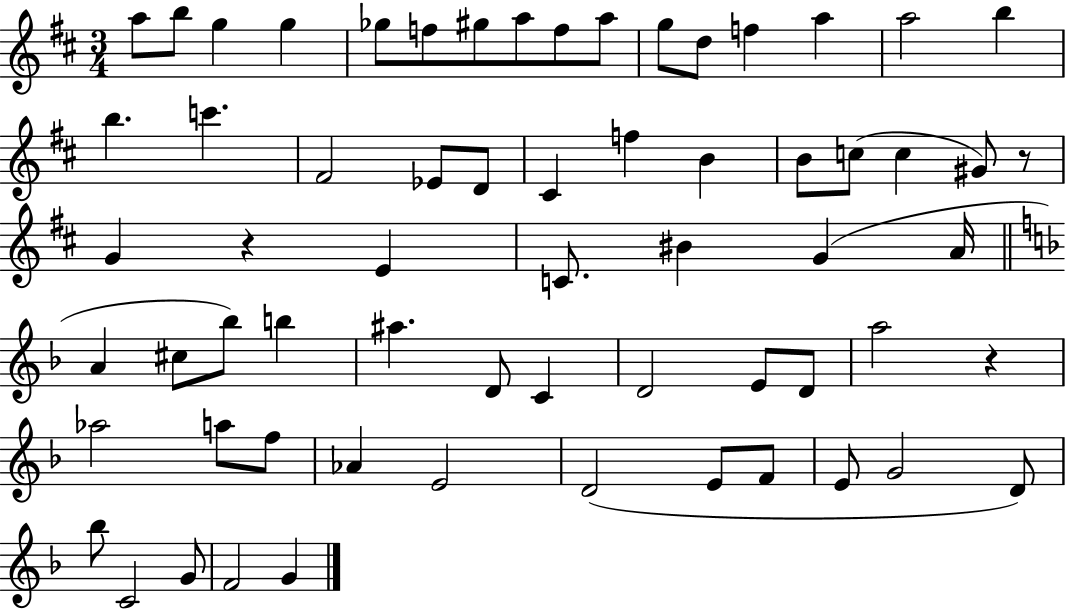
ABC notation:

X:1
T:
M:3/4
L:1/8
K:D
a b g2 g2 | _g =f ^g a =f a | g d =f2 a2 | a4 b2 |
b3 =c'3 | F4 _E D | C2 =f2 B2 | B (=c =c2 ^G) z |
G2 z2 E2 | =C3/2 ^B2 (G2 A/2 ||
K:F
A2 ^c b) =b2 | ^a3 D C2 | D4 E D | a4 z2 |
_a4 =a f | _A2 E4 | (D4 E F | E G4 D) |
b C4 G | F4 G2 |]